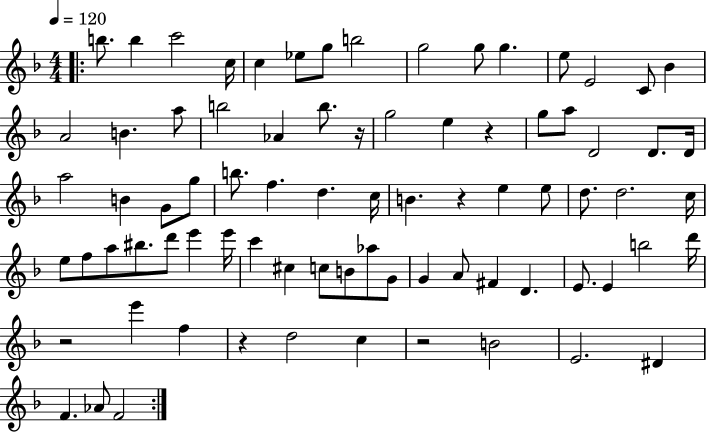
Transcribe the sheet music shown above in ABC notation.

X:1
T:
M:4/4
L:1/8
Q:1/4=120
K:F
|: =b3/2 =b2 c'4 c/2 | c2 _e g =b4 | g4 g g3 | e E4 C B2 |
A4 =B3 a | =b4 _A2 =b3/2 z/2 | g4 e2 z2 | g a D4 D3/2 D/2 |
a4 =B2 G g | =b3/2 f3 d3 c/2 | =B3 z2 e2 e | d3/2 d6 c/2 |
e f a ^b3/2 d' e'2 e'/2 | c'2 ^c2 =c =B _a G | G2 A ^F2 D3 | E3/2 E2 =b4 d'/2 |
z4 e'2 f2 | z2 d4 c2 | z4 =B4 | E6 ^D2 |
F3 _A F4 :|